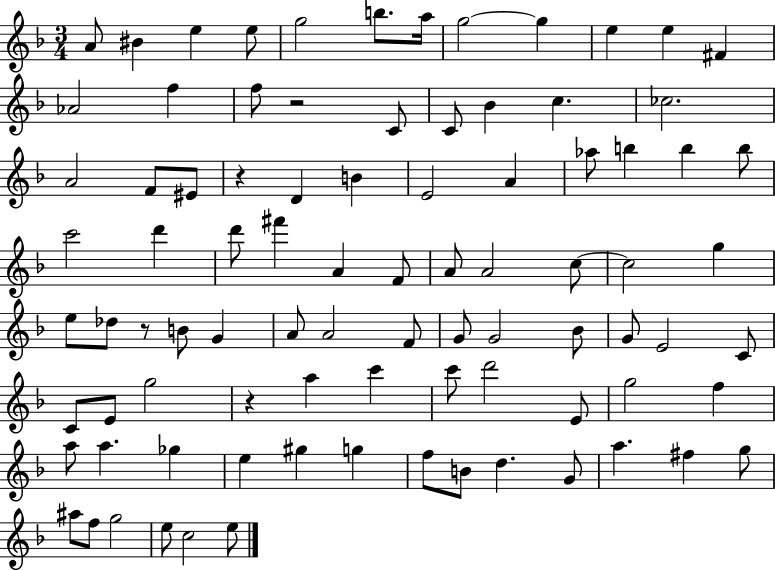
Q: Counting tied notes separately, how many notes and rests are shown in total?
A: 88